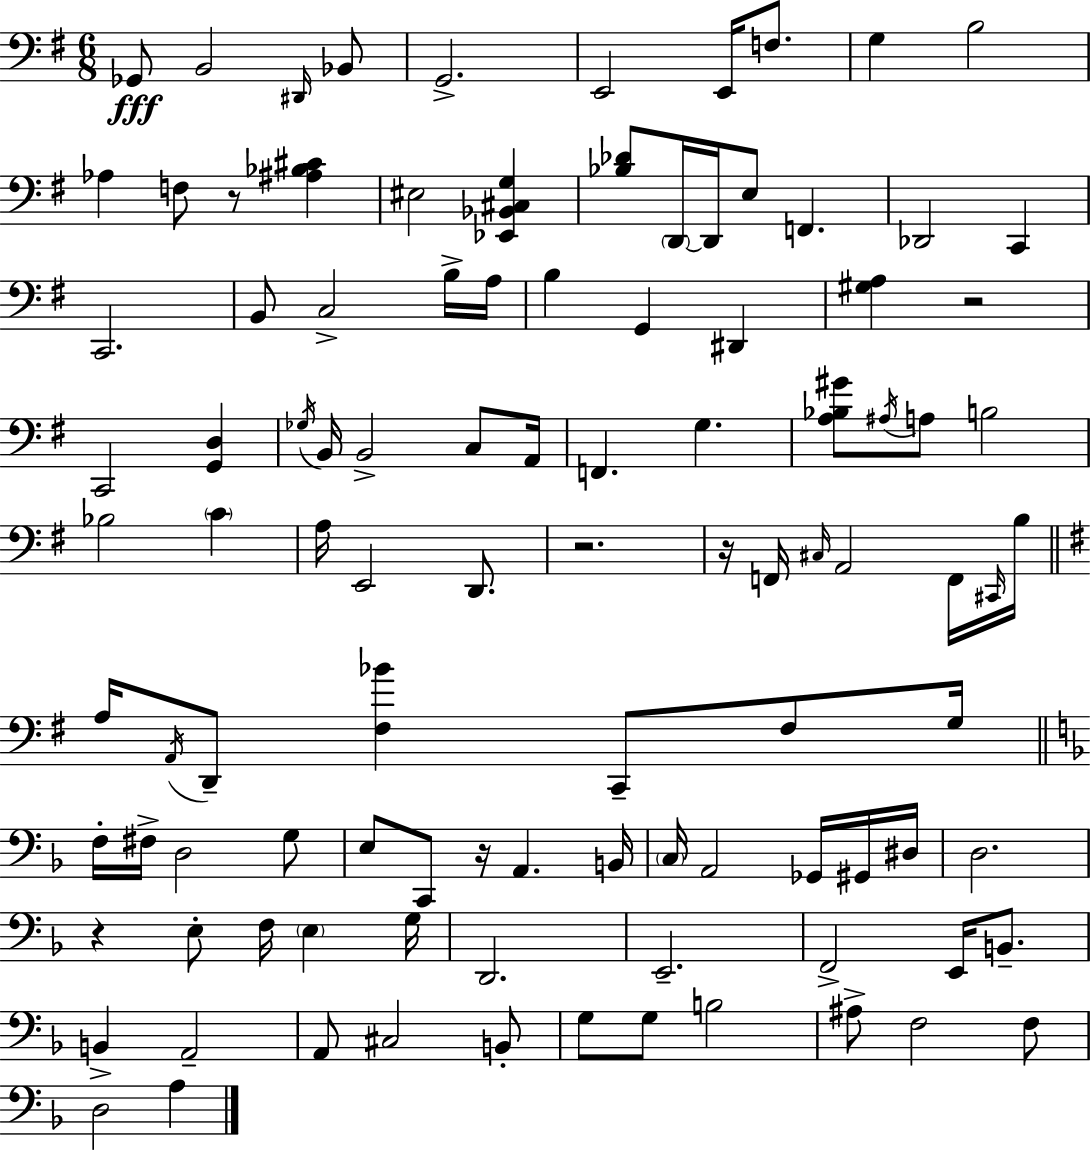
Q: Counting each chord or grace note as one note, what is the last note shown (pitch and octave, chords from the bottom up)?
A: A3